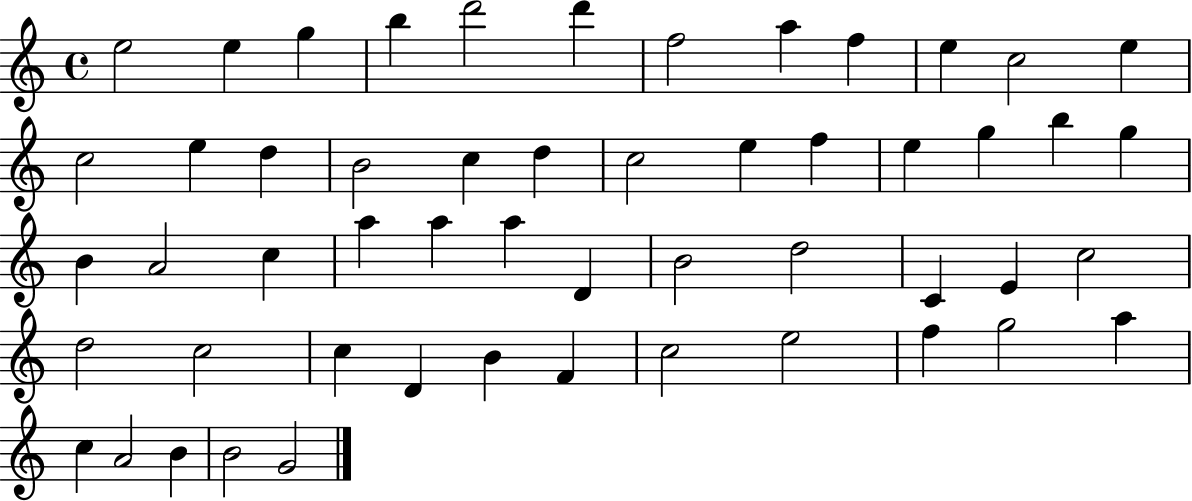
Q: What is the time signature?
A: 4/4